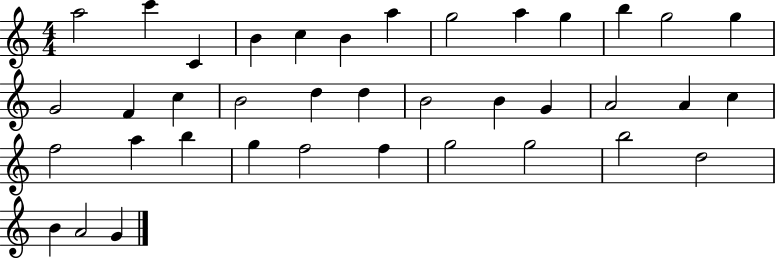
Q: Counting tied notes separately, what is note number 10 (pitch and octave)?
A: G5